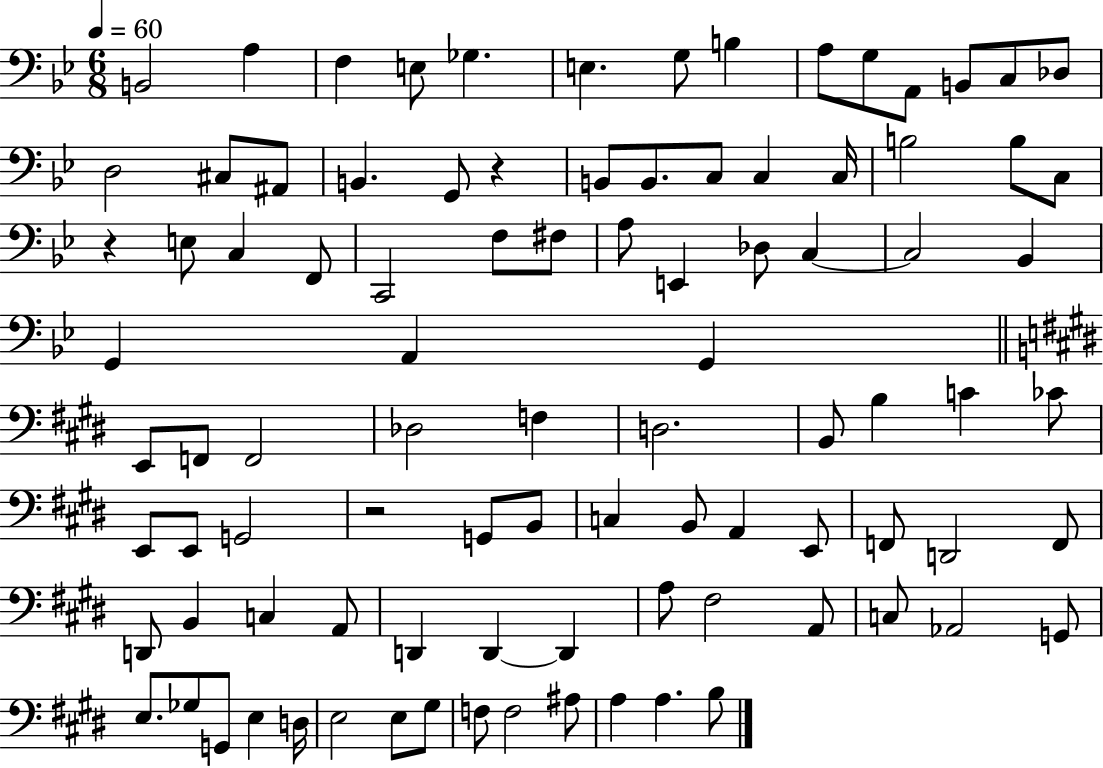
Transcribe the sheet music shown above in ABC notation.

X:1
T:
M:6/8
L:1/8
Q:1/4=60
K:Bb clef=bass
=B,,4 A,2 | F,2 =E, _G,3 | =E,3 G, =B,2 | A, G, A,, =B,, C, _D, |
D,4 ^C, ^A,, | =B,,3 G,, z2 | =B,, =B,,3/2 C, C,2 C,/2 | =B,4 =B, C, |
z2 =E, C,2 F,, | C,,4 F, ^F, | A, =E,,2 _D, C,2- | C,4 B,,2 |
G,,2 A,,2 G,,2 ||
K:E clef=bass
E,, =F,, =F,,4 | _D,4 =F,2 | =D,6 | B,, B,2 =C2 _C |
E,, E,, =G,,4 | z4 =G,, B,, | =C,2 B,, A,,2 E,, | =F,, =D,,4 =F,, |
=D,, B,,2 =C,2 A,, | =D,,2 =D,,2- =D,,2 | A, F,4 A,, | =C, _A,,4 =G,, |
E,3/2 _G, =G,, E,2 =D,/2 | E,4 E, G, | =F, =F,4 ^A, | A,2 A,3 B, |]